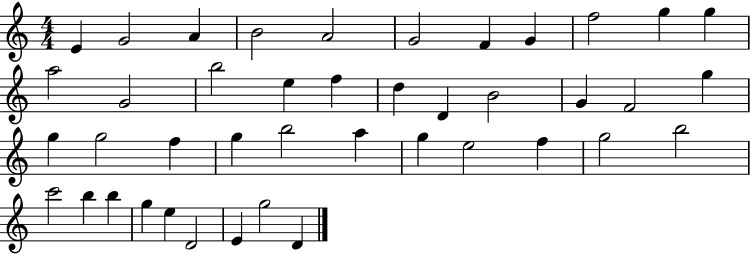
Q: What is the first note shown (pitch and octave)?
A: E4